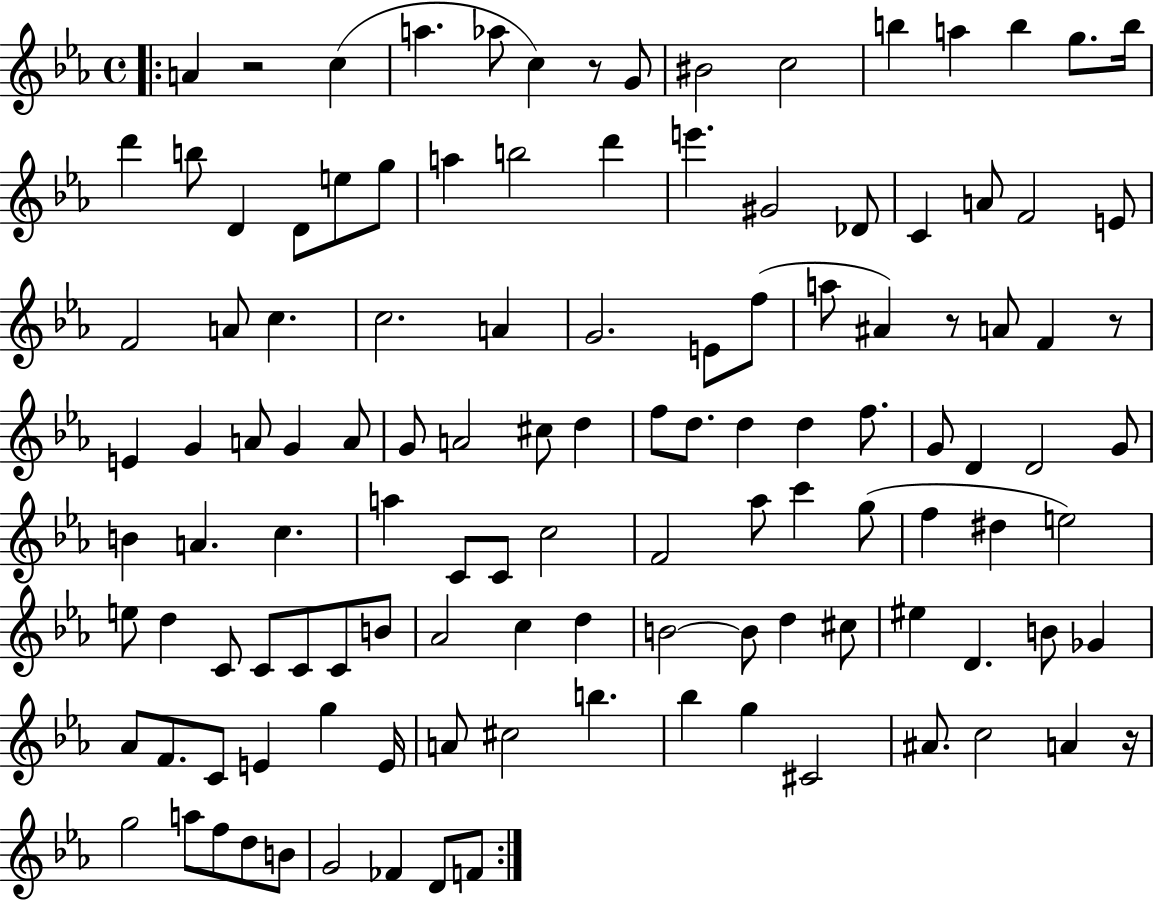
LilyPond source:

{
  \clef treble
  \time 4/4
  \defaultTimeSignature
  \key ees \major
  \repeat volta 2 { \bar ".|:" a'4 r2 c''4( | a''4. aes''8 c''4) r8 g'8 | bis'2 c''2 | b''4 a''4 b''4 g''8. b''16 | \break d'''4 b''8 d'4 d'8 e''8 g''8 | a''4 b''2 d'''4 | e'''4. gis'2 des'8 | c'4 a'8 f'2 e'8 | \break f'2 a'8 c''4. | c''2. a'4 | g'2. e'8 f''8( | a''8 ais'4) r8 a'8 f'4 r8 | \break e'4 g'4 a'8 g'4 a'8 | g'8 a'2 cis''8 d''4 | f''8 d''8. d''4 d''4 f''8. | g'8 d'4 d'2 g'8 | \break b'4 a'4. c''4. | a''4 c'8 c'8 c''2 | f'2 aes''8 c'''4 g''8( | f''4 dis''4 e''2) | \break e''8 d''4 c'8 c'8 c'8 c'8 b'8 | aes'2 c''4 d''4 | b'2~ b'8 d''4 cis''8 | eis''4 d'4. b'8 ges'4 | \break aes'8 f'8. c'8 e'4 g''4 e'16 | a'8 cis''2 b''4. | bes''4 g''4 cis'2 | ais'8. c''2 a'4 r16 | \break g''2 a''8 f''8 d''8 b'8 | g'2 fes'4 d'8 f'8 | }
}